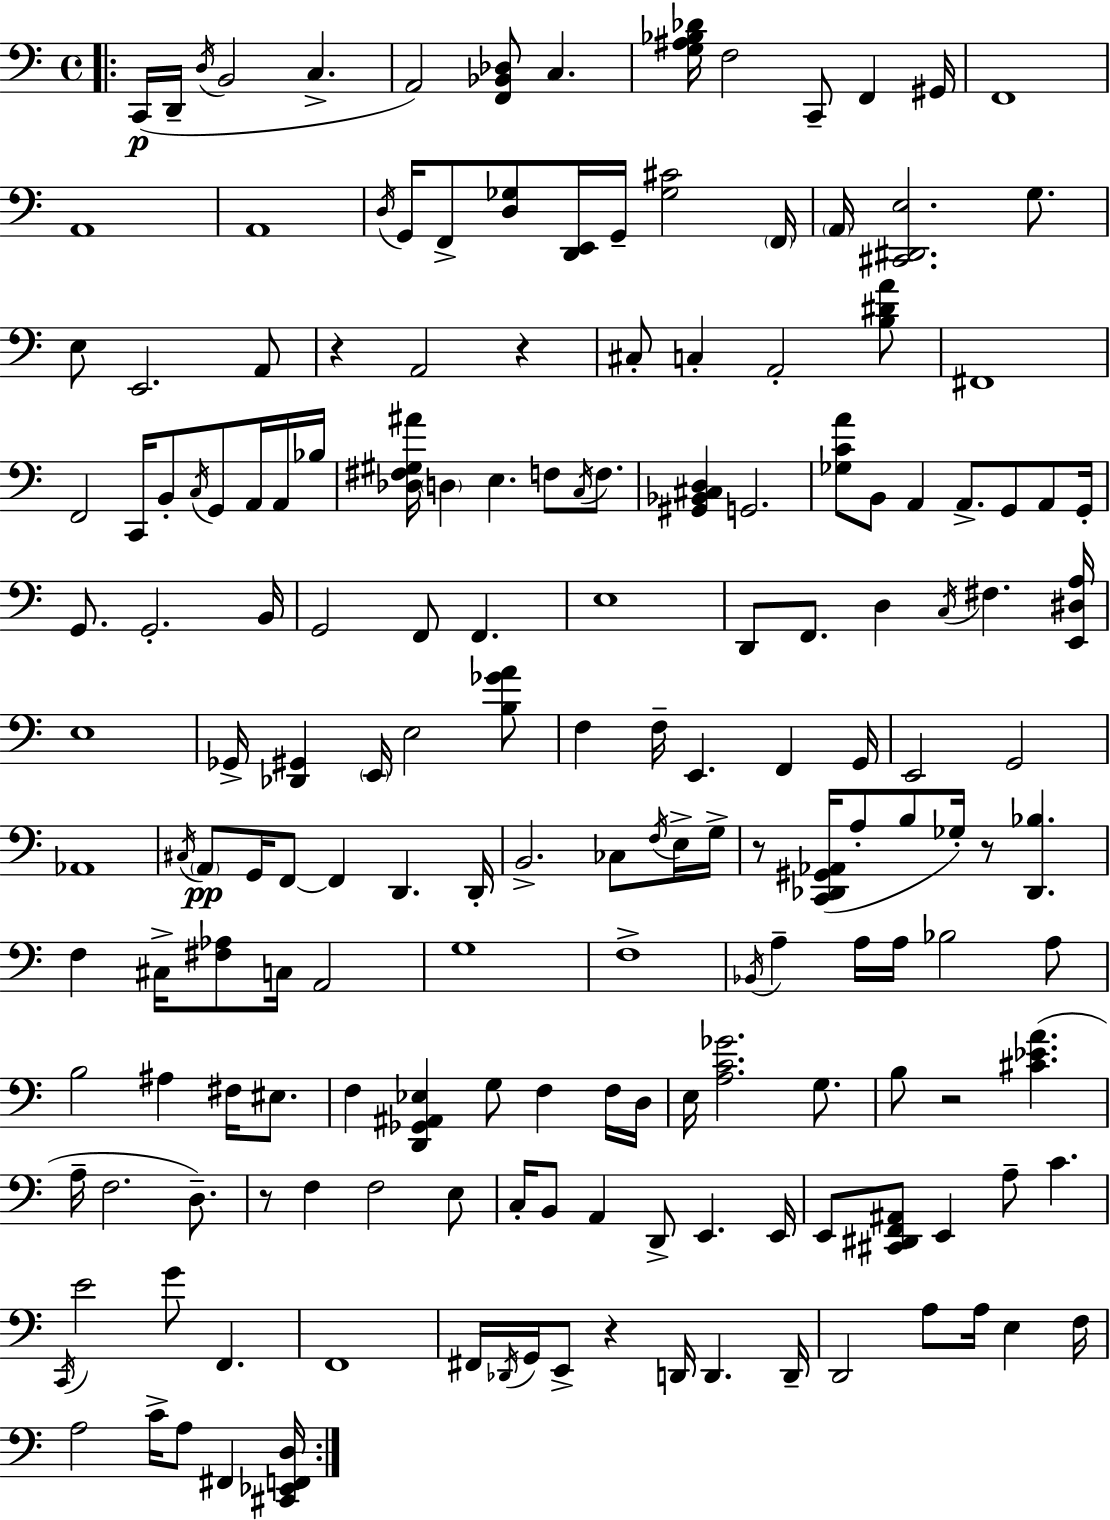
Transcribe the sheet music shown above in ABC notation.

X:1
T:
M:C
L:1/8
K:C clef=bass
|: (!p!C,,/2 !tenuto!D,,/2 {/D,/2} B,,4 !accent!C,3 | A,,4) [F,,_B,,_D,] C,3 | [G,^A,_B,_D]/2 F,4 !tenuto!C,, F,,2 ^G,,/2 | F,,8 |
A,,8 | A,,8 | {/D,/2} G,,/2 !accent!F,, [D,_G,] [D,,E,,]/2 !tenuto!=G,,/2 [_G,^C]4 F,,/2 | A,,/2 [^C,,^D,,E,]6 G,3/2 |
E, E,,6 A,, | z2 A,,4 z2 | .^C, .=C,2 .A,,4 [B,^DA] | ^F,,8 |
F,,4 C,,/2 .B,, {/C,/2} G,, A,,/2 A,,/2 _B,/2 | [_D,^F,^G,^A]/2 =D,2 E,3 =F, {/C,/2} =F,3/2 | [^G,,_B,,^C,D,]2 =G,,6 | [_G,CA] B,, A,,2 !accent!A,,3/2 =G,, A,, .=G,,/2 |
G,,3/2 .G,,6 B,,/2 | G,,4 F,, F,,3 | E,8 | D,, F,,3/2 D,2 {/C,/2} ^F,3 [E,,^D,A,]/2 |
E,8 | !accent!_G,,/2 [_D,,^G,,]2 E,,/2 E,4 [B,_GA] | F,2 !tenuto!F,/2 E,,3 F,,2 G,,/2 | E,,4 G,,4 |
_A,,8 | {/^C,/2} !pp!A,, G,,/2 F,,- F,,2 D,,3 .D,,/2 | !accent!B,,6 _C, {/F,/2} !accent!E,/2 !accent!G,/2 | z ([C,,_D,,^G,,_A,,]/2 .=A, B, ._G,/2) z [_D,,_B,]3 |
F,2 !accent!^C,/2 [^F,_A,] =C,/2 =A,,4 | G,8 | !accent!F,8 | {/_B,,/2} !tenuto!A,2 A,/2 A,/2 _B,4 A, |
B,4 ^A,2 ^F,/2 ^E,3/2 | F,2 [D,,_G,,^A,,_E,]2 =G, F,2 F,/2 D,/2 | E,/2 [A,C_G]6 =G,3/2 | B, z4 ([^C_EA]3 |
!tenuto!A,/2 F,6 !tenuto!D,3/2) | z F,2 F,4 E, | .C,/2 B,, A,,2 !accent!D,, E,,3 E,,/2 | E,, [^C,,^D,,F,,^A,,] E,,2 !tenuto!=A, =C3 |
{/C,,/2} E4 G F,,3 | F,,8 | ^F,,/2 {/_D,,/2} G,,/2 !accent!E,, z2 =D,,/2 =D,,3 !tenuto!=D,,/2 | D,,4 A, A,/2 E,2 F,/2 |
A,4 !accent!C/2 A, ^F,,2 [^C,,_E,,=F,,D,]/2 :|